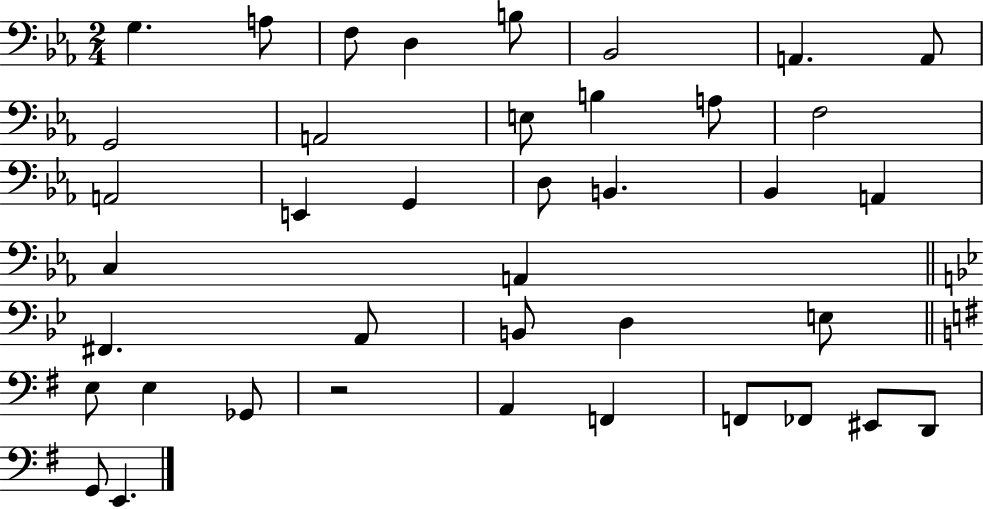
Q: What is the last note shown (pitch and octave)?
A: E2